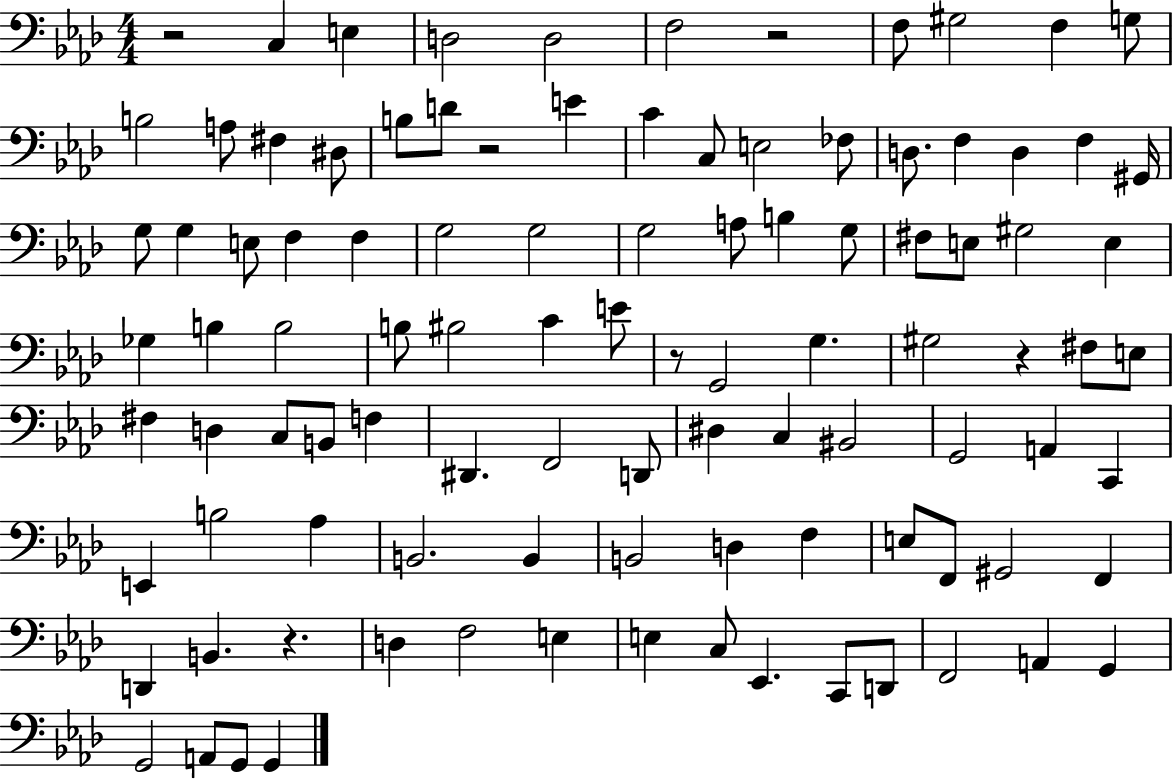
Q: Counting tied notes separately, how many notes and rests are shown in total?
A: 101